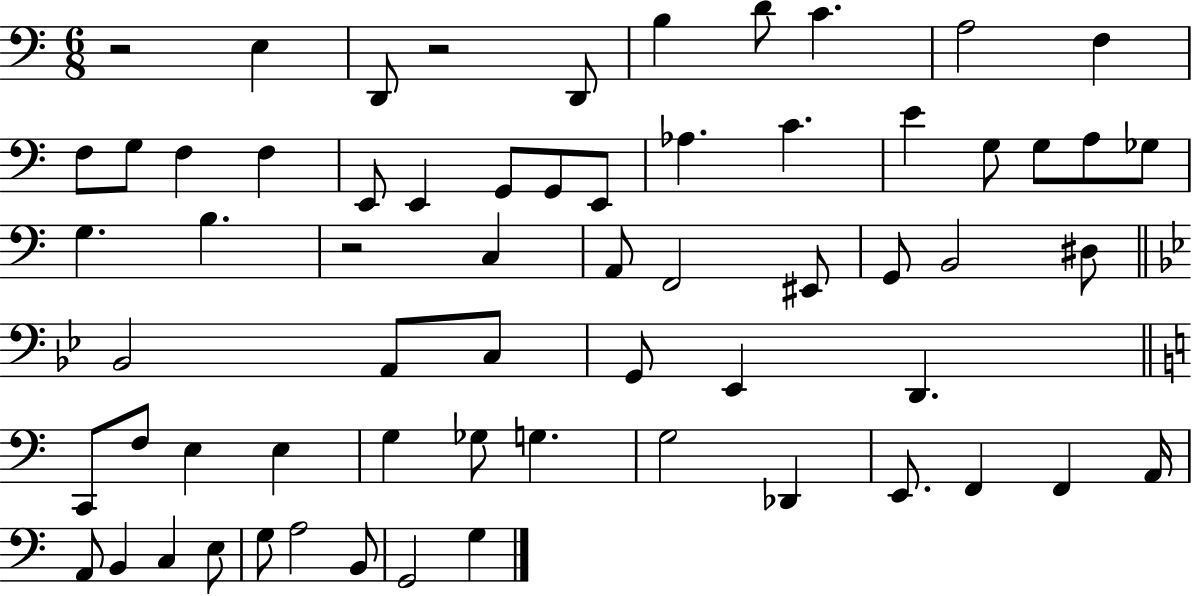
X:1
T:
M:6/8
L:1/8
K:C clef=bass
z4 E,2 | D,, z4 D,, | B,2 D C3 | A,4 F,2 |
F, G, F,2 F,2 | E,, E,,2 G,, G,, E,, | _A,3 C3 | E2 G, G, A, _G, |
G,3 B,3 | z4 C,2 | A,, F,,4 ^E,, | G,, B,,4 ^D, ||
K:Bb clef=bass
B,,4 A,, C, | G,, E,,2 D,,3 ||
K:C clef=bass
C,, F, E,2 E,2 | G,2 _G, =G,3 | G,4 _D,,2 | E,,3/2 F,,2 F,,2 A,,/2 |
A,, B,,2 C,2 E, | G, A,4 B,, | G,,4 G,2 |]